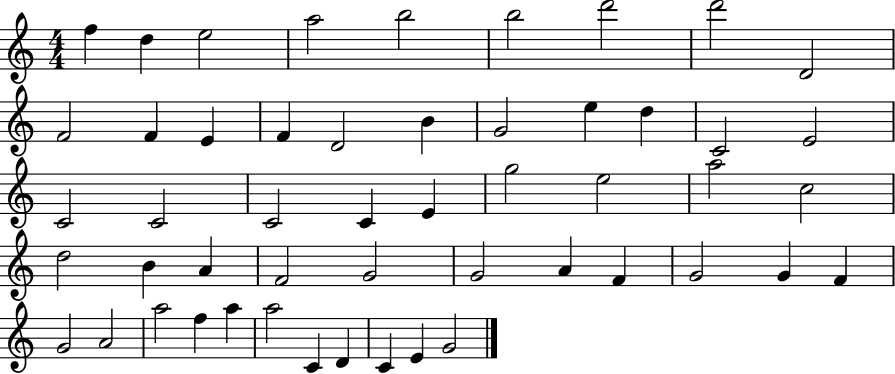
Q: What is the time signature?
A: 4/4